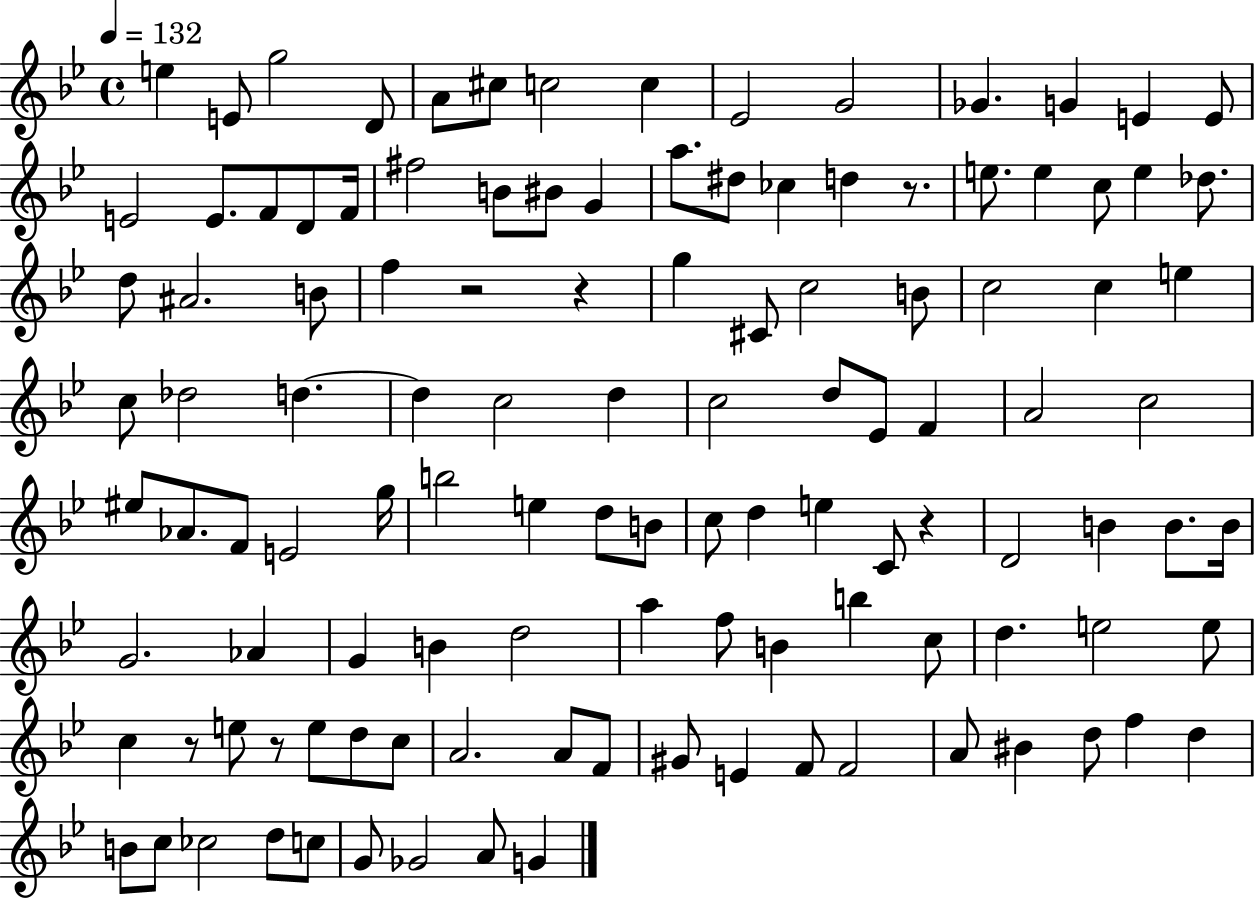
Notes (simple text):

E5/q E4/e G5/h D4/e A4/e C#5/e C5/h C5/q Eb4/h G4/h Gb4/q. G4/q E4/q E4/e E4/h E4/e. F4/e D4/e F4/s F#5/h B4/e B#4/e G4/q A5/e. D#5/e Cb5/q D5/q R/e. E5/e. E5/q C5/e E5/q Db5/e. D5/e A#4/h. B4/e F5/q R/h R/q G5/q C#4/e C5/h B4/e C5/h C5/q E5/q C5/e Db5/h D5/q. D5/q C5/h D5/q C5/h D5/e Eb4/e F4/q A4/h C5/h E#5/e Ab4/e. F4/e E4/h G5/s B5/h E5/q D5/e B4/e C5/e D5/q E5/q C4/e R/q D4/h B4/q B4/e. B4/s G4/h. Ab4/q G4/q B4/q D5/h A5/q F5/e B4/q B5/q C5/e D5/q. E5/h E5/e C5/q R/e E5/e R/e E5/e D5/e C5/e A4/h. A4/e F4/e G#4/e E4/q F4/e F4/h A4/e B#4/q D5/e F5/q D5/q B4/e C5/e Cb5/h D5/e C5/e G4/e Gb4/h A4/e G4/q